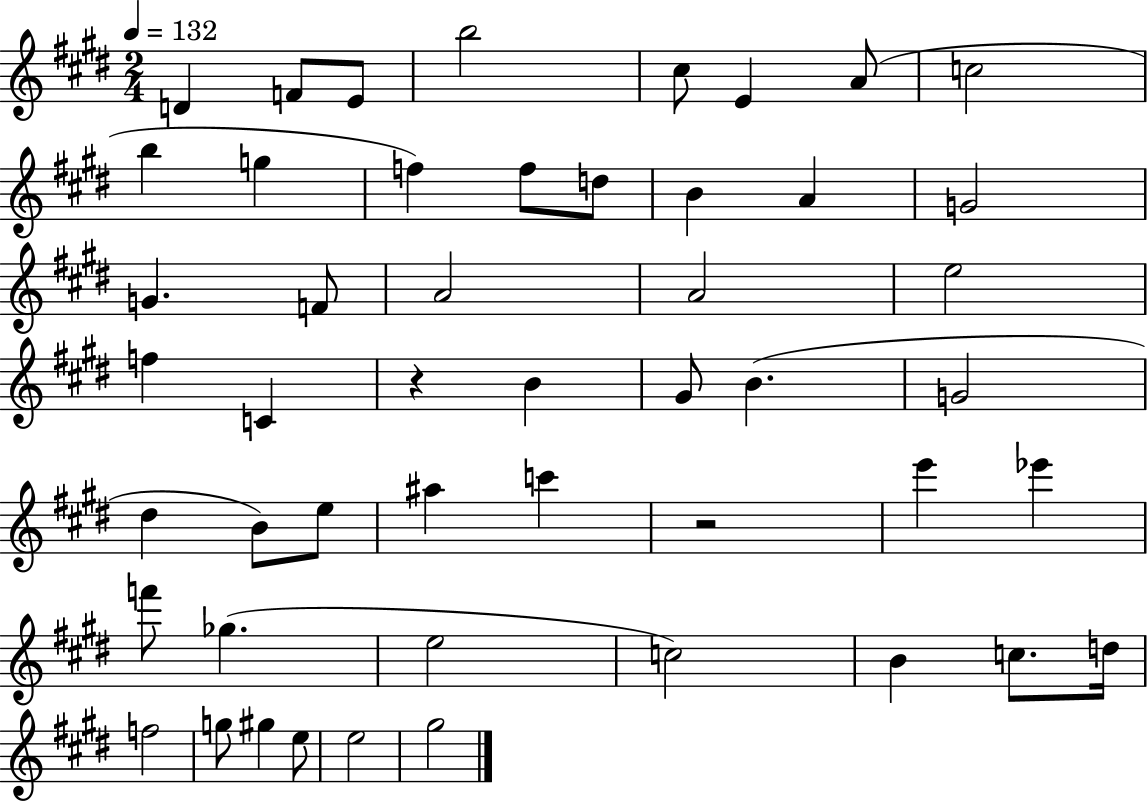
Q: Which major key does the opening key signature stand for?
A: E major